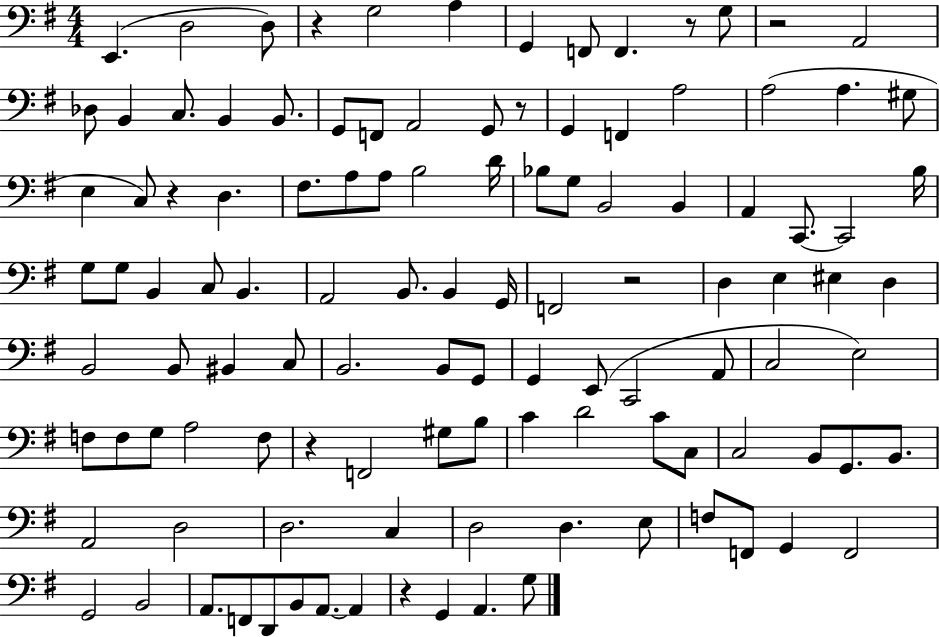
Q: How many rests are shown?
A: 8